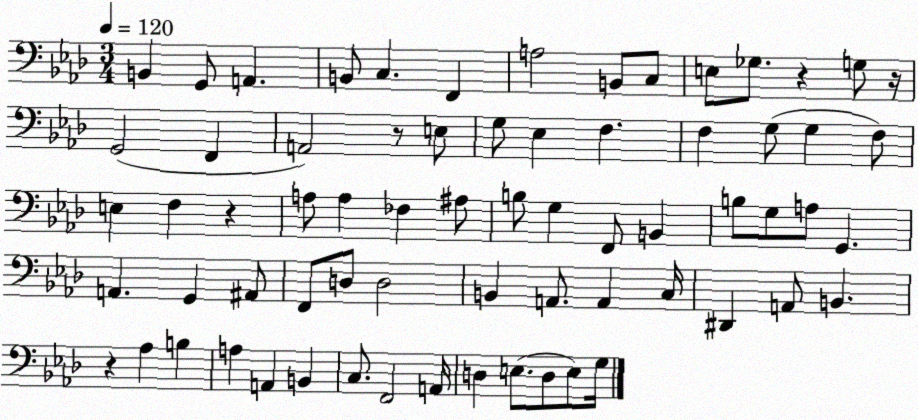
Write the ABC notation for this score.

X:1
T:
M:3/4
L:1/8
Q:1/4=120
K:Ab clef=bass
=B,,2 G,, =A,,3 | =B,, C,3 F,,2 | =A,4 =B,, C, | =E, _G,3/2 z2 =G, z/2 |
(G,,4 F,,2 | =A,,4) z =E, | G, E,2 F,3 | F,2 (G, G,2 F,) |
=E,2 F,2 z2 | =A, =A,2 _F,2 ^A, | =B, G,2 F,, =B,,2 | =B, G, =A, G,,3 |
=A,,3 G,,2 ^A,, | F,, =D, =D,4 | =B,,2 =A,,3/2 =A,,2 C,/2 | ^D,,2 =A,, =B,,3 |
z2 A,2 =B,2 | =A,2 =A,,2 =B,,2 | C,3/2 F,,4 =A,,/2 | =D,2 (=E,3/2 =D, =E,) G,/2 |]